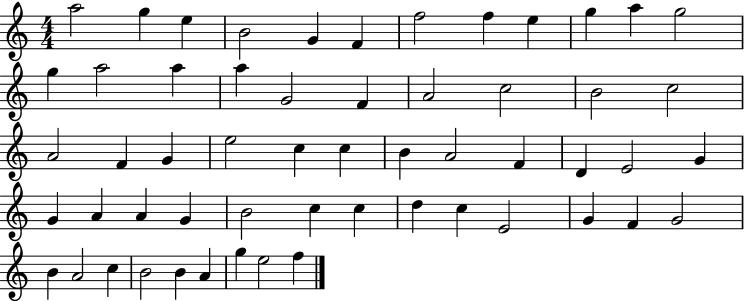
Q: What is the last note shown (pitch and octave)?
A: F5